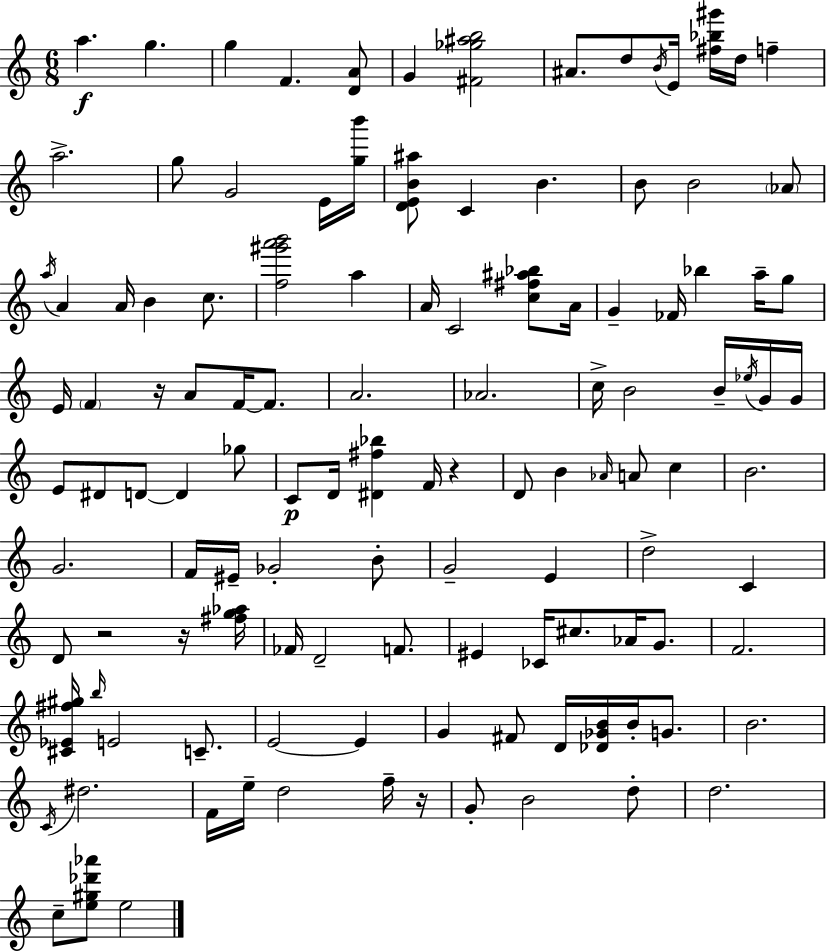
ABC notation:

X:1
T:
M:6/8
L:1/8
K:Am
!f!a3 g3 | g2 F3 [DA] | G2 [^F_g^ab]4 | ^A3/2 d {/B/2} E/2 [^f_b^g']/2 d/2 !tenuto!=f2 |
!accent!a6 | g G4 E/2 [gb']/2 | [DEB^a] C2 B3 | B B4 _A |
{/a/2} A2 A/2 B2 c3/2 | [f^g'a'b']4 a2 | A/2 C4 [c^f^a_b] =A/2 | !tenuto!G2 _F/2 _b2 !tenuto!a/2 g |
E/2 F2 z/2 A F/2- F3/2 | A6 | _A6 | !accent!c/2 B4 !tenuto!B/2 {/_e/2} G/2 G/2 |
E ^D =D- =D2 _g | !p!C D/2 [^D^f_b]2 =F/2 z2 | D B2 {_A/2} =A c2 | B6 |
G6 | F/2 !tenuto!^E/2 ._G4 .B | !tenuto!G4 E2 | !accent!d4 C2 |
D z4 z/2 [^fg_a]/2 | _F/2 !tenuto!D4 =F3/2 | ^E2 _C/2 ^c3/2 _A/2 G3/2 | F6 |
[^C_E^f^g]/2 {b/2} =E4 !tenuto!=C3/2 | E4- E2 | G2 ^F D/2 [_D_GB]/2 .B/2 =G3/2 | B6 |
{/C/2} ^d6 | F/2 !tenuto!e/2 d4 !tenuto!f/2 z/2 | .G B4 .d | d6 |
!tenuto!c [e^g_d'_a'] e4 |]